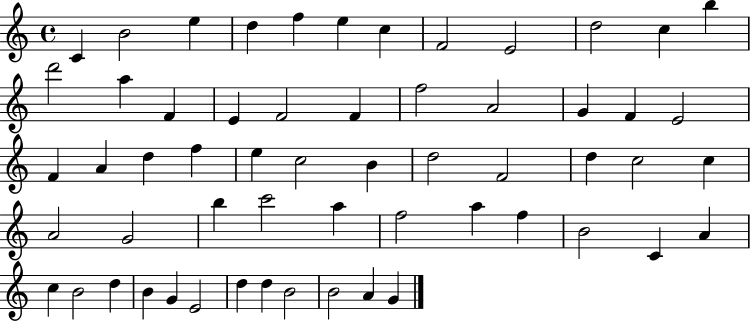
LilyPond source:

{
  \clef treble
  \time 4/4
  \defaultTimeSignature
  \key c \major
  c'4 b'2 e''4 | d''4 f''4 e''4 c''4 | f'2 e'2 | d''2 c''4 b''4 | \break d'''2 a''4 f'4 | e'4 f'2 f'4 | f''2 a'2 | g'4 f'4 e'2 | \break f'4 a'4 d''4 f''4 | e''4 c''2 b'4 | d''2 f'2 | d''4 c''2 c''4 | \break a'2 g'2 | b''4 c'''2 a''4 | f''2 a''4 f''4 | b'2 c'4 a'4 | \break c''4 b'2 d''4 | b'4 g'4 e'2 | d''4 d''4 b'2 | b'2 a'4 g'4 | \break \bar "|."
}